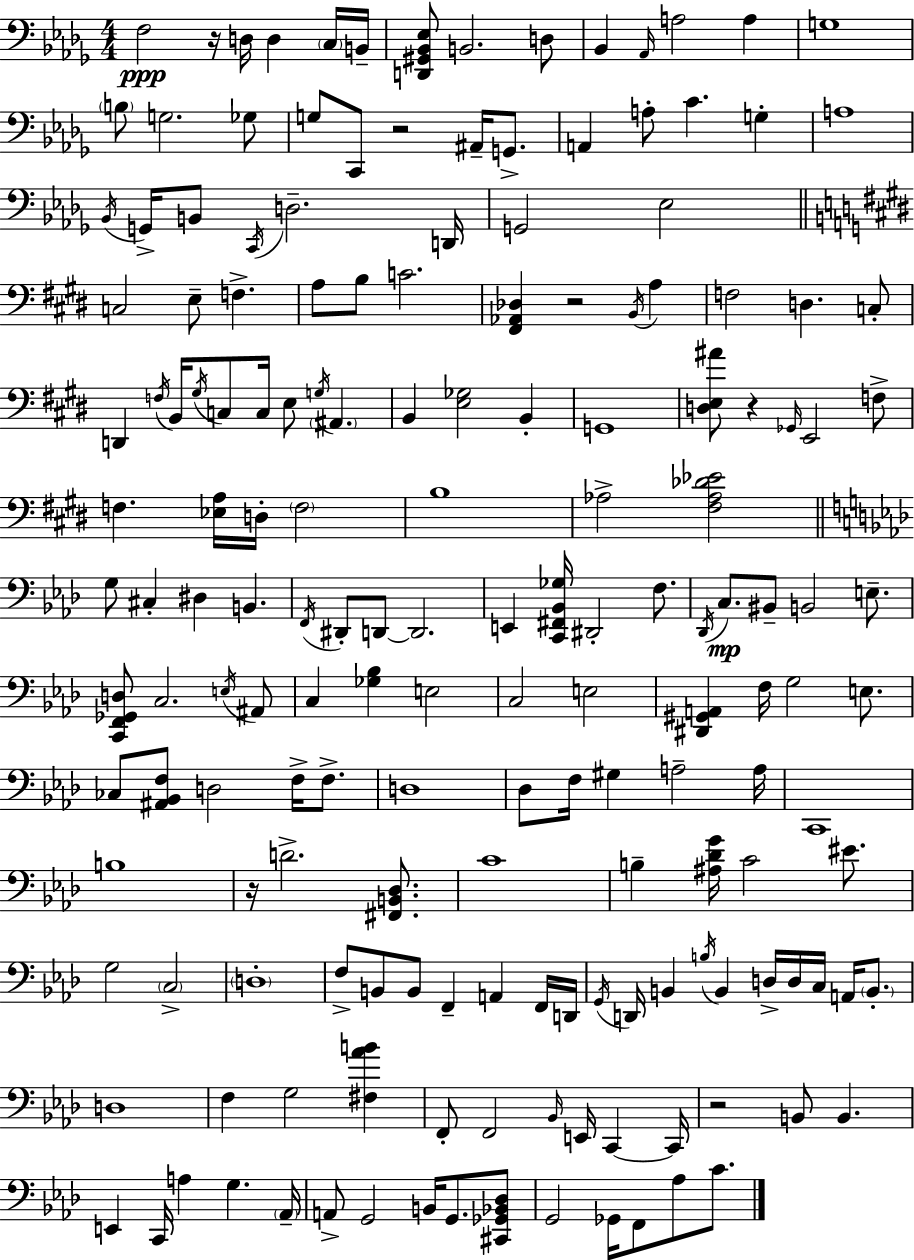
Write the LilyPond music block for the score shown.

{
  \clef bass
  \numericTimeSignature
  \time 4/4
  \key bes \minor
  f2\ppp r16 d16 d4 \parenthesize c16 b,16-- | <d, gis, bes, ees>8 b,2. d8 | bes,4 \grace { aes,16 } a2 a4 | g1 | \break \parenthesize b8 g2. ges8 | g8 c,8 r2 ais,16-- g,8.-> | a,4 a8-. c'4. g4-. | a1 | \break \acciaccatura { bes,16 } g,16-> b,8 \acciaccatura { c,16 } d2.-- d,16 | g,2 ees2 | \bar "||" \break \key e \major c2 e8-- f4.-> | a8 b8 c'2. | <fis, aes, des>4 r2 \acciaccatura { b,16 } a4 | f2 d4. c8-. | \break d,4 \acciaccatura { f16 } b,16 \acciaccatura { gis16 } c8 c16 e8 \acciaccatura { g16 } \parenthesize ais,4. | b,4 <e ges>2 b,4-. | g,1 | <d e ais'>8 r4 \grace { ges,16 } e,2 f8-> | \break f4. <ees a>16 d16-. \parenthesize f2 | b1 | aes2-> <fis aes des' ees'>2 | \bar "||" \break \key f \minor g8 cis4-. dis4 b,4. | \acciaccatura { f,16 } dis,8-. d,8~ d,2. | e,4 <c, fis, bes, ges>16 dis,2-. f8. | \acciaccatura { des,16 } c8.\mp bis,8-- b,2 e8.-- | \break <c, f, ges, d>8 c2. \acciaccatura { e16 } ais,8 | c4 <ges bes>4 e2 | c2 e2 | <dis, gis, a,>4 f16 g2 e8. | \break ces8 <ais, bes, f>8 d2 f16-> f8.-> | d1 | des8 f16 gis4 a2-- a16 | c,1 | \break b1 | r16 d'2.-> <fis, b, des>8. | c'1 | b4-- <ais des' g'>16 c'2 eis'8. | \break g2 \parenthesize c2-> | \parenthesize d1-. | f8-> b,8 b,8 f,4-- a,4 f,16 d,16 | \acciaccatura { g,16 } d,16 b,4 \acciaccatura { b16 } b,4 d16-> d16 c16 a,16 \parenthesize b,8.-. | \break d1 | f4 g2 <fis aes' b'>4 | f,8-. f,2 \grace { bes,16 } e,16 c,4~ c,16 | r2 b,8 b,4. | \break e,4 c,16 a4 g4. \parenthesize aes,16-- | a,8-> g,2 b,16 g,8. <cis, ges, bes, des>8 | g,2 ges,16 f,8 aes8 c'8. | \bar "|."
}